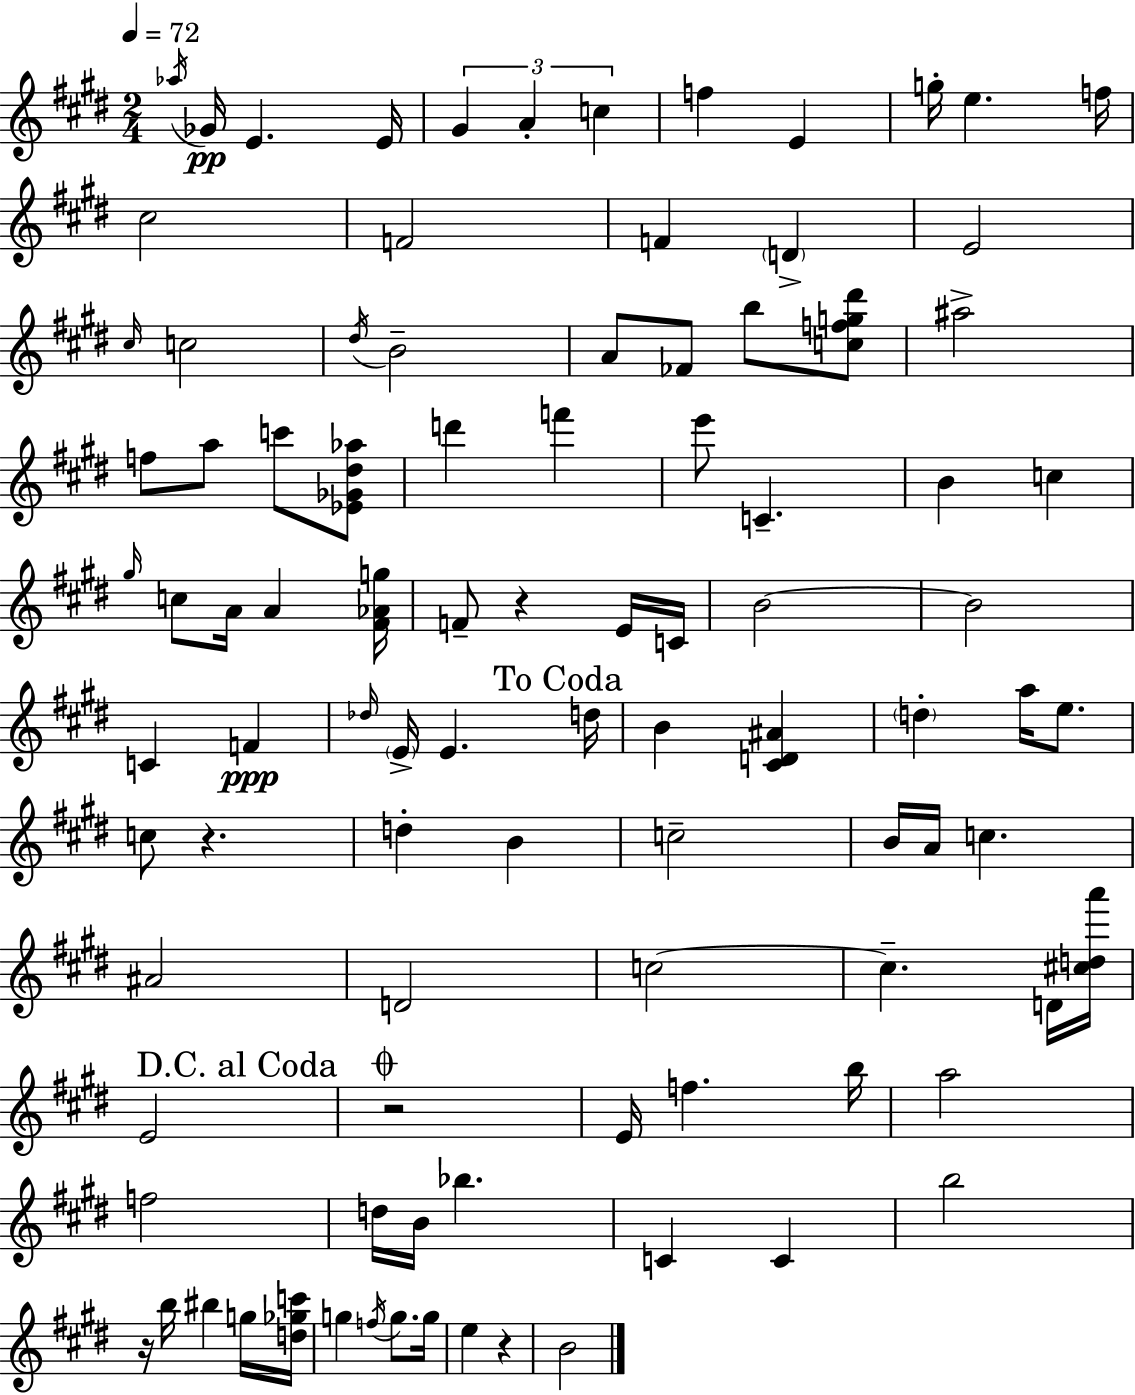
X:1
T:
M:2/4
L:1/8
Q:1/4=72
K:E
{/_a/2} !pp!_G/2 E3 E/2 | (3G2 .A2 =c2 | =f2 E2 | .=g/2 e3 =f/2 |
c4 | =F4 | =F2 !accent!=D2 | E4 |
{c/2} =c4 | {/d/2} !tenuto!B4 | A _F b [=c=f=gd'] | !accent!^a4 |
=f a =c' [_E_Gd_a] | =d'2 =f'2 | e' !tenuto!=C3 | B2 =c2 |
{g/2} =c A/2 A2 [F_A=g]/2 | !tenuto!=F z2 E/2 =C/2 | B4- | B4 |
=C2 !ppp!=F2 | {_d/2} !accent!E/2 E3 =d/2 "^To Coda"| B2 [C=D^A]2 | .=d2 a/2 e3/2 |
=c z3 | .=d2 B2 | !tenuto!=c4 | B/2 A/2 =c3 |
^A4 | =D4 | =c4- | !tenuto!=c3 =D/2 [^c=da']/2 |
E4 "^D.C. al Coda"| !coda!z4 | E/2 =f3 b/2 | a4 |
=f4 | =d/2 B/2 _b3 | =C2 =C2 | b4 |
z/2 b/2 ^b2 =g/2 [=d_g=c']/2 | =g2 {/=f/2} =g3/2 =g/2 | e2 z2 | B4 |]